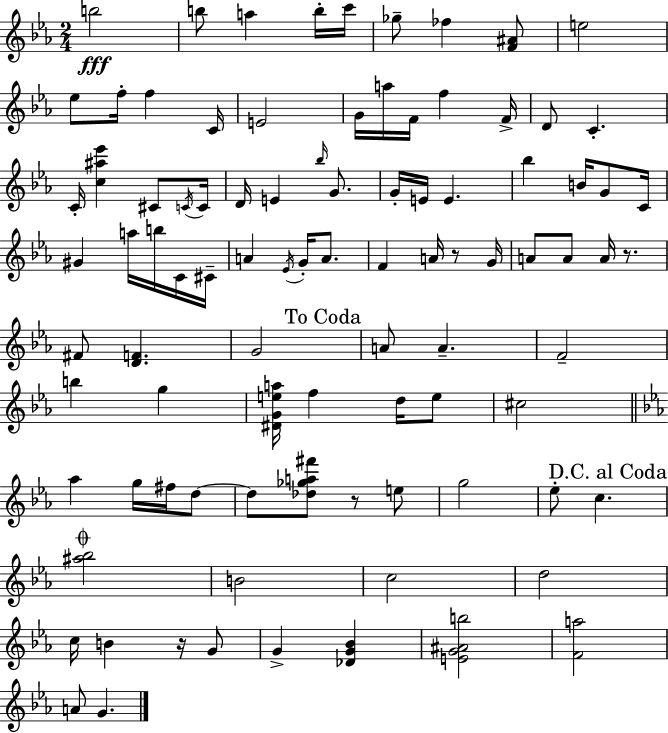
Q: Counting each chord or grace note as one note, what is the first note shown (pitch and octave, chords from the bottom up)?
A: B5